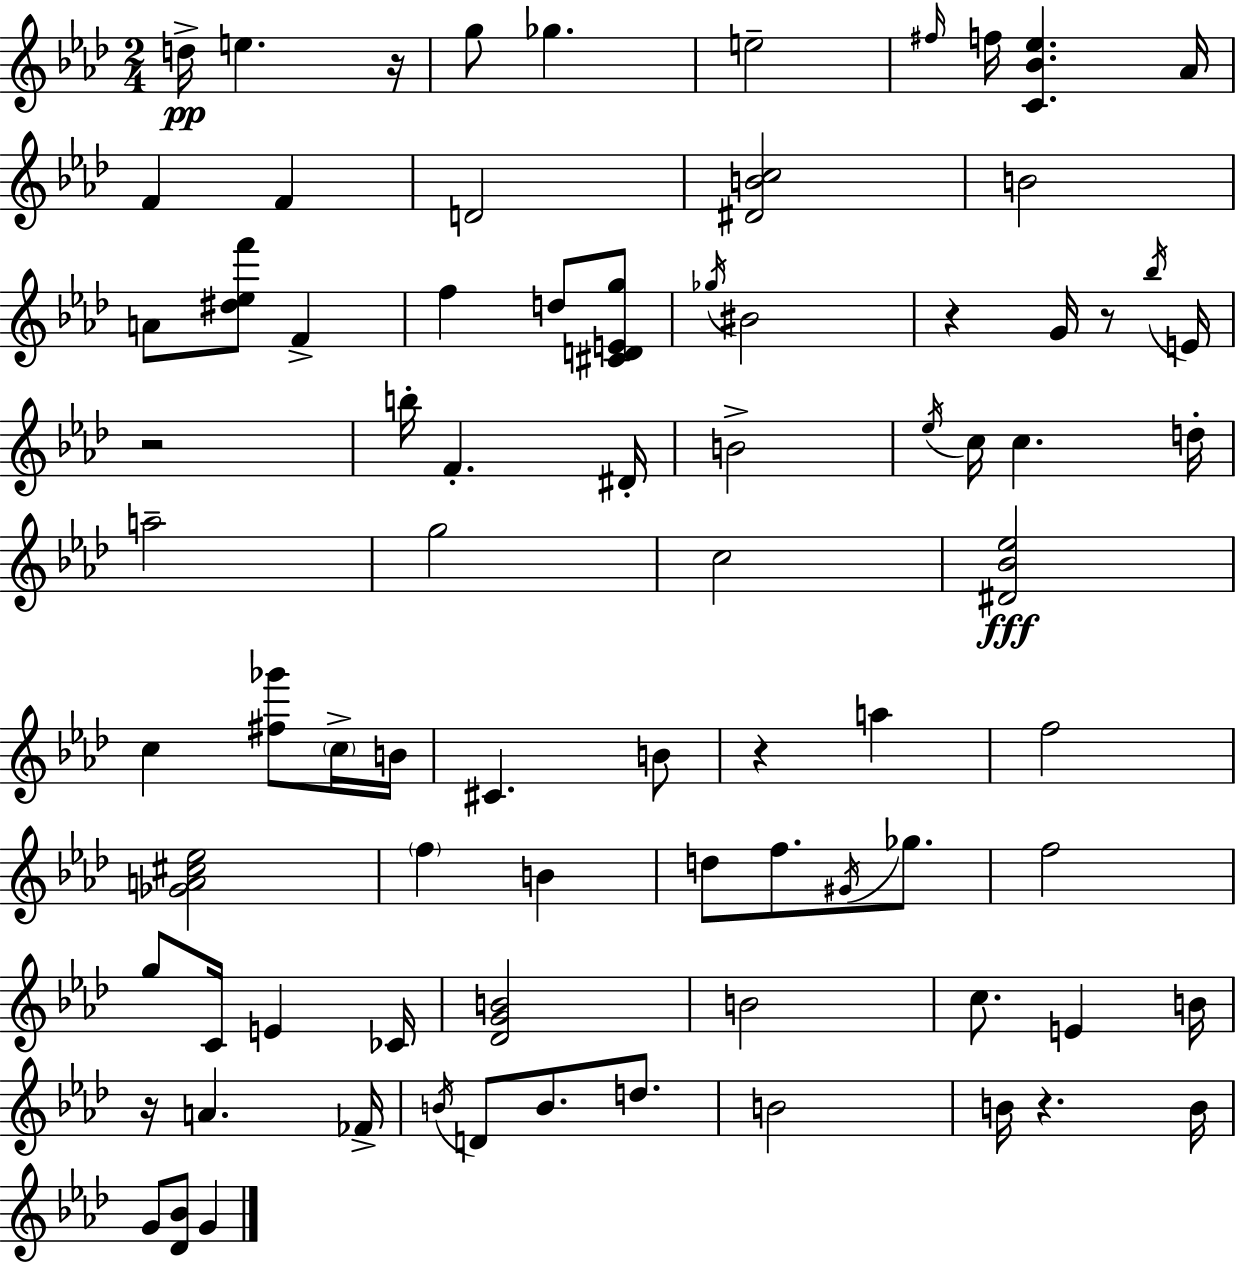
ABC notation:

X:1
T:
M:2/4
L:1/8
K:Ab
!pp!!accent!=d/2 =e3 z/2 | g _g3 | !tenuto!=e4 | {^f/2} =f/2 [CBe]3 A/2 |
F2 F2 | =D4 | [^D=Bc]4 | =B4 |
=A [^def'] !accent!F2 | f2 =d [^C=D=Eg] | {/_g/2} ^B4 | z2 G/2 z {/b/2} =E/2 |
z4 | .=b/2 .F3 .^D/2 | !accent!=B4 | {/e/2} c/2 c3 .=d/2 |
!tenuto!=a4 | g4 | c4 | !fff![^DBe]4 |
c2 [^f_g'] !accent!c/2 =B/2 | ^C3 =B | z2 =a2 | f4 |
[_G=A^ce]4 | f2 =B2 | =d f3/2 {/^G/2} _g3/2 | f4 |
g C/2 =E2 _C/2 | [DG=B]4 | =B4 | c3/2 =E2 =B/2 |
z/2 =A3 !accent!_F/2 | {/=B/2} =D =B3/2 =d3/2 | =B4 | =B/2 z3 =B/2 |
G [DB] G2 |]